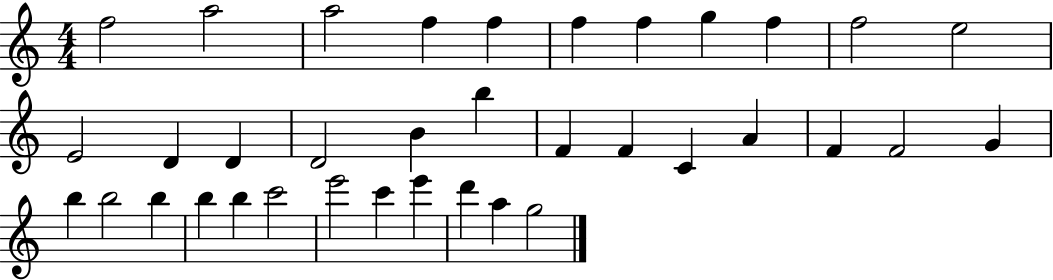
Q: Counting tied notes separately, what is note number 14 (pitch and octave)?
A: D4